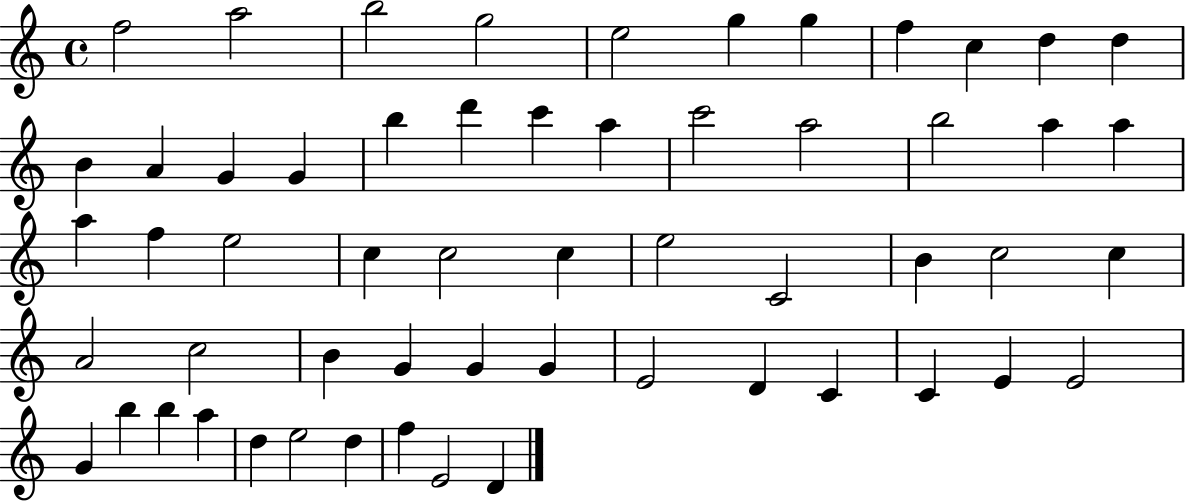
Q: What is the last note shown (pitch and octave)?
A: D4